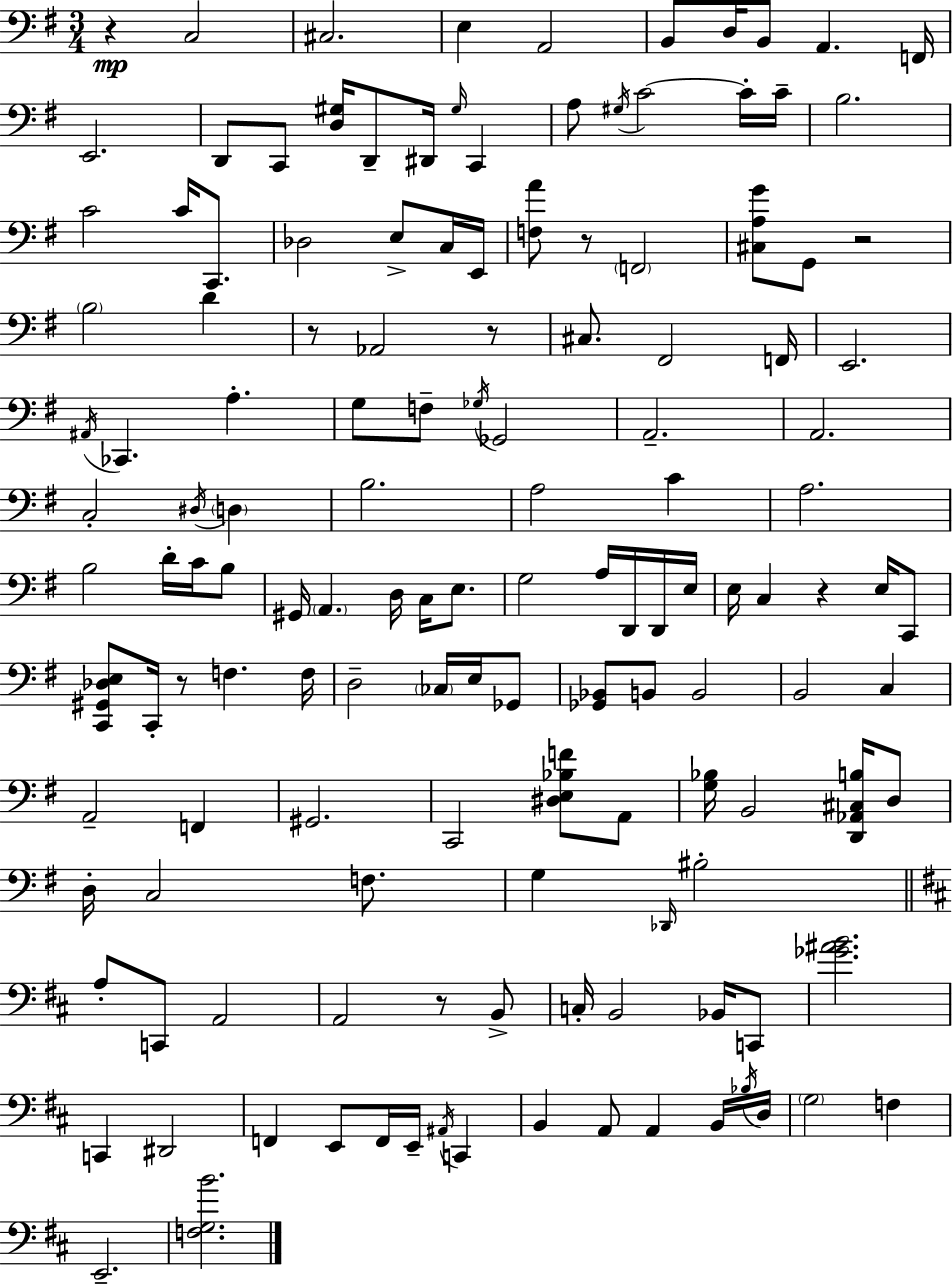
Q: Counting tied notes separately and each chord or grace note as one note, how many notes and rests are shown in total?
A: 140